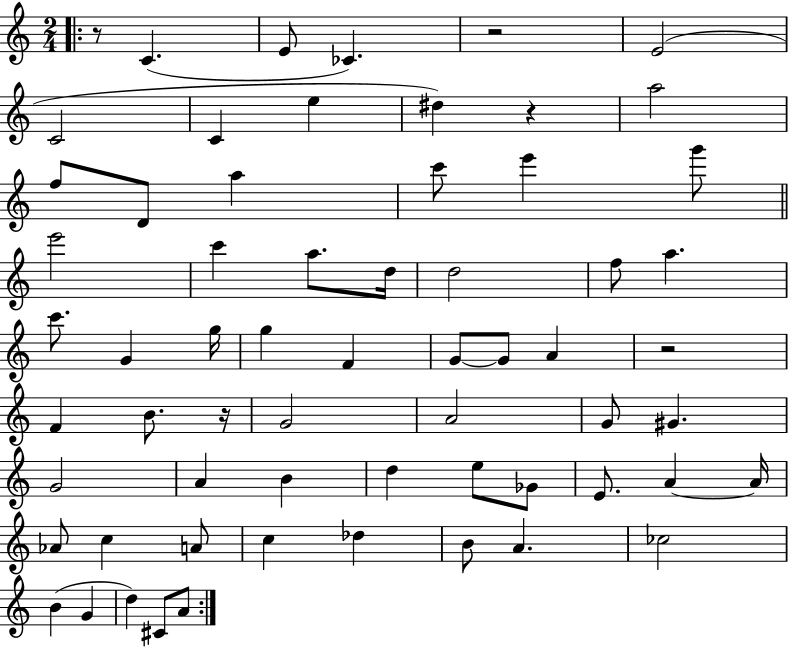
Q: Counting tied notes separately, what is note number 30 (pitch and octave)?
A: A4